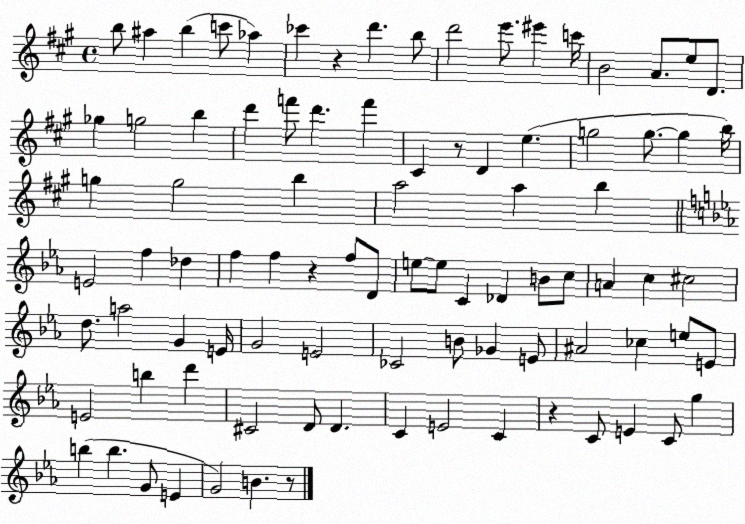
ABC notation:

X:1
T:
M:C
L:1/8
K:A
b ^a2 (b2 =c' _a2) | _c'2 z2 d'3 b | d'4 e'3/2 ^e'2 =c'/2 | B4 A3/2 e D3/2 |
_g2 =g4 b2 | d'2 =f' d'3 =f'2 | C2 z D2 (e3 | =g4 =g3/2- =g2 b/2) |
=g2 =g4 b2 | a4 a2 b2 ||
K:Eb
=E4 f2 _d2 | f2 f2 z2 f D | =e- =e C2 _D2 =B c | =A2 c2 ^c4 |
d3/2 =a4 G2 =E/2 | G4 =E4 | _C4 =B _G2 =E | ^A4 _c2 =e =E |
=E4 =b2 d'2 | ^C4 D D3 | C2 =E4 C2 | z2 C =E2 C g2 |
(=b2 =b3 G =E2 | G4) =B3 z |]